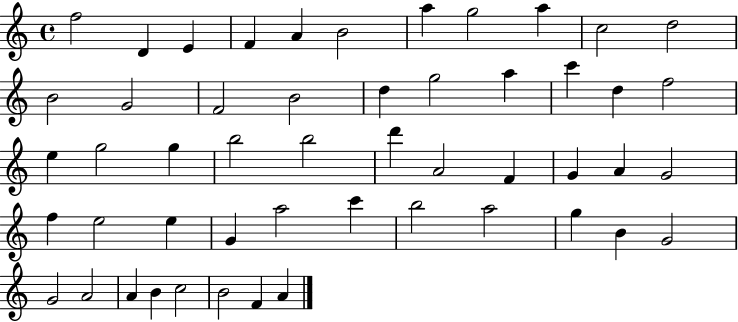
F5/h D4/q E4/q F4/q A4/q B4/h A5/q G5/h A5/q C5/h D5/h B4/h G4/h F4/h B4/h D5/q G5/h A5/q C6/q D5/q F5/h E5/q G5/h G5/q B5/h B5/h D6/q A4/h F4/q G4/q A4/q G4/h F5/q E5/h E5/q G4/q A5/h C6/q B5/h A5/h G5/q B4/q G4/h G4/h A4/h A4/q B4/q C5/h B4/h F4/q A4/q